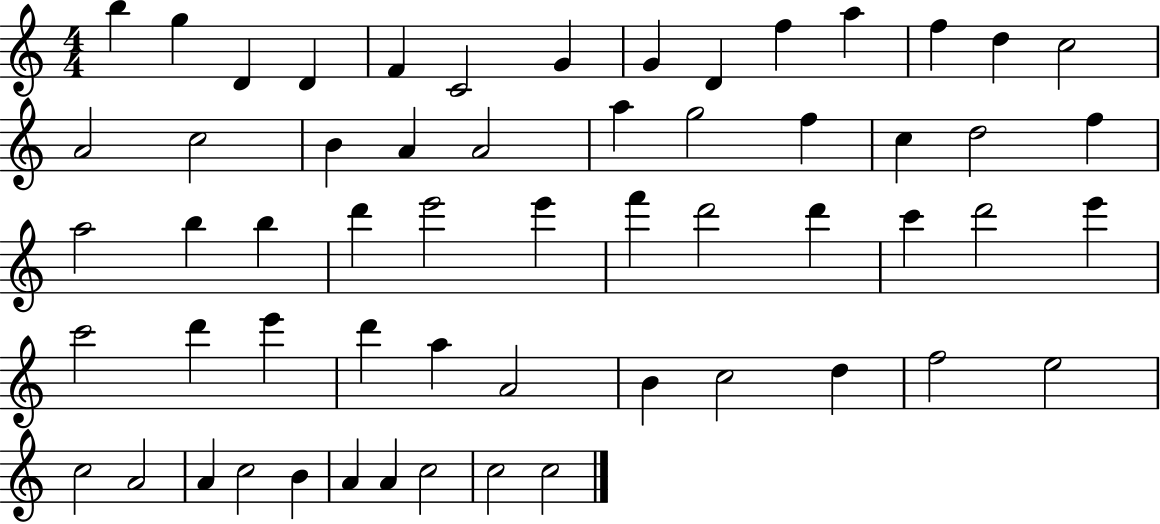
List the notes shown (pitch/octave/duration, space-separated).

B5/q G5/q D4/q D4/q F4/q C4/h G4/q G4/q D4/q F5/q A5/q F5/q D5/q C5/h A4/h C5/h B4/q A4/q A4/h A5/q G5/h F5/q C5/q D5/h F5/q A5/h B5/q B5/q D6/q E6/h E6/q F6/q D6/h D6/q C6/q D6/h E6/q C6/h D6/q E6/q D6/q A5/q A4/h B4/q C5/h D5/q F5/h E5/h C5/h A4/h A4/q C5/h B4/q A4/q A4/q C5/h C5/h C5/h